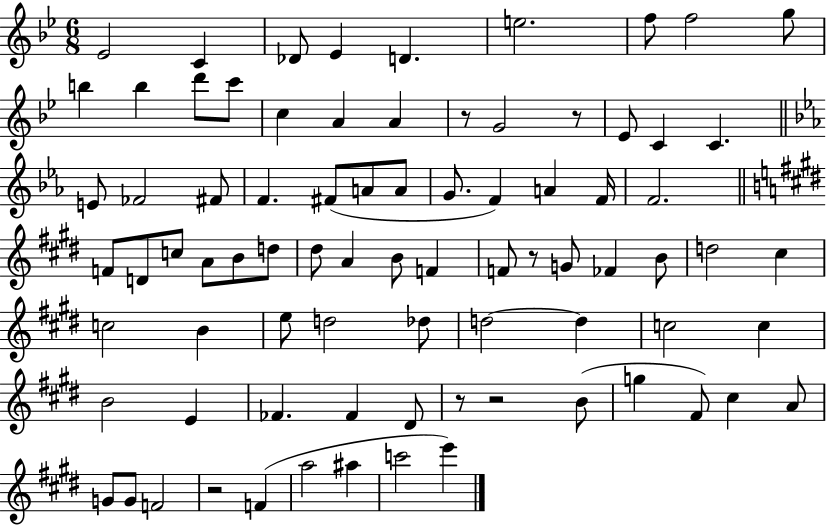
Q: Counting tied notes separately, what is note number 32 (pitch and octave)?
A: F4